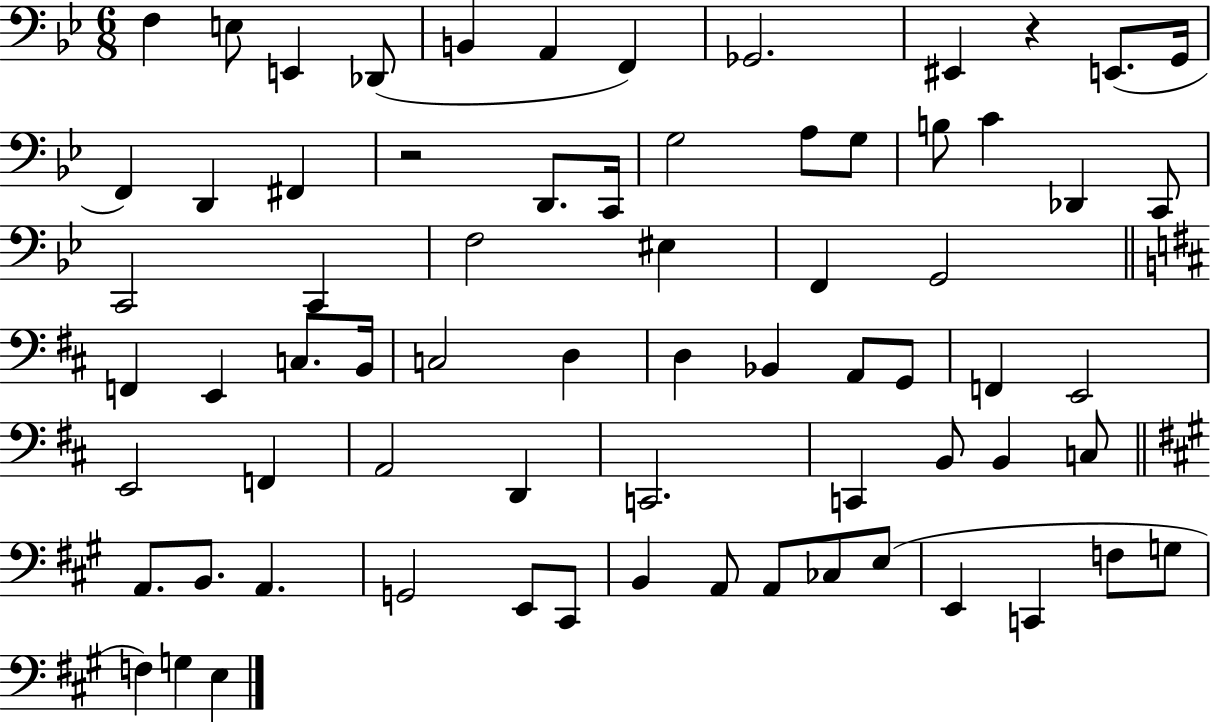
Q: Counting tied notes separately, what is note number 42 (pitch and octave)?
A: E2